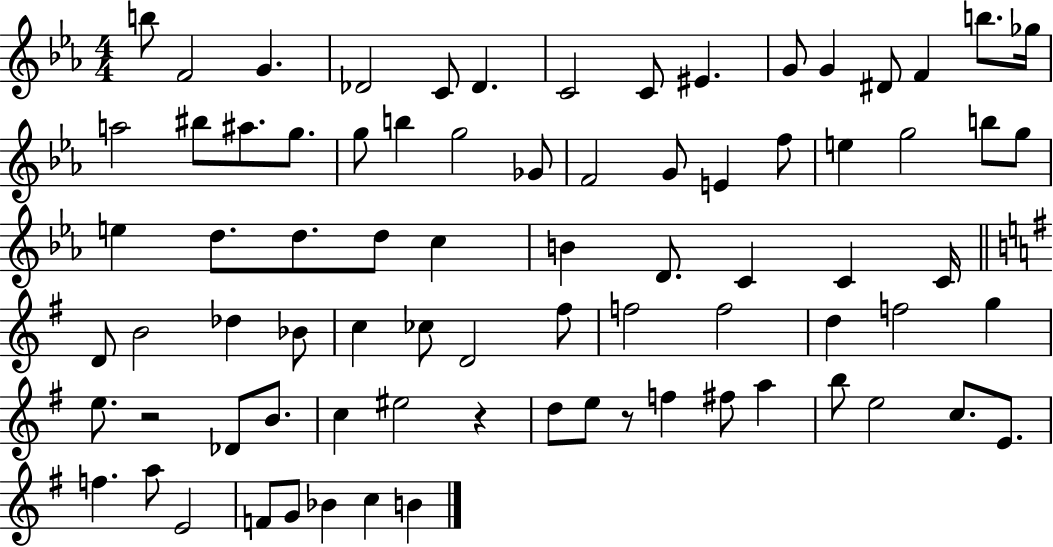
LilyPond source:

{
  \clef treble
  \numericTimeSignature
  \time 4/4
  \key ees \major
  b''8 f'2 g'4. | des'2 c'8 des'4. | c'2 c'8 eis'4. | g'8 g'4 dis'8 f'4 b''8. ges''16 | \break a''2 bis''8 ais''8. g''8. | g''8 b''4 g''2 ges'8 | f'2 g'8 e'4 f''8 | e''4 g''2 b''8 g''8 | \break e''4 d''8. d''8. d''8 c''4 | b'4 d'8. c'4 c'4 c'16 | \bar "||" \break \key g \major d'8 b'2 des''4 bes'8 | c''4 ces''8 d'2 fis''8 | f''2 f''2 | d''4 f''2 g''4 | \break e''8. r2 des'8 b'8. | c''4 eis''2 r4 | d''8 e''8 r8 f''4 fis''8 a''4 | b''8 e''2 c''8. e'8. | \break f''4. a''8 e'2 | f'8 g'8 bes'4 c''4 b'4 | \bar "|."
}